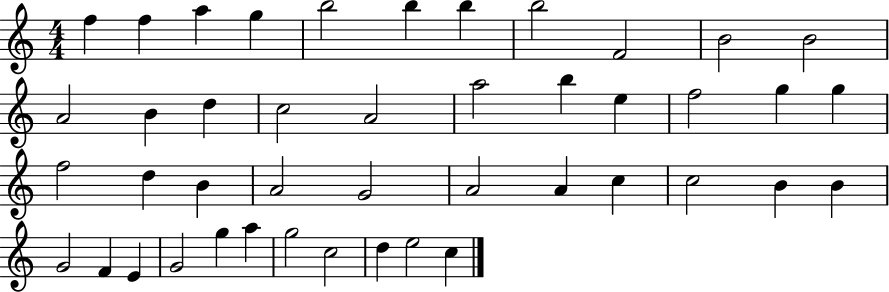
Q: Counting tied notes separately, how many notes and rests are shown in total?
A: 44